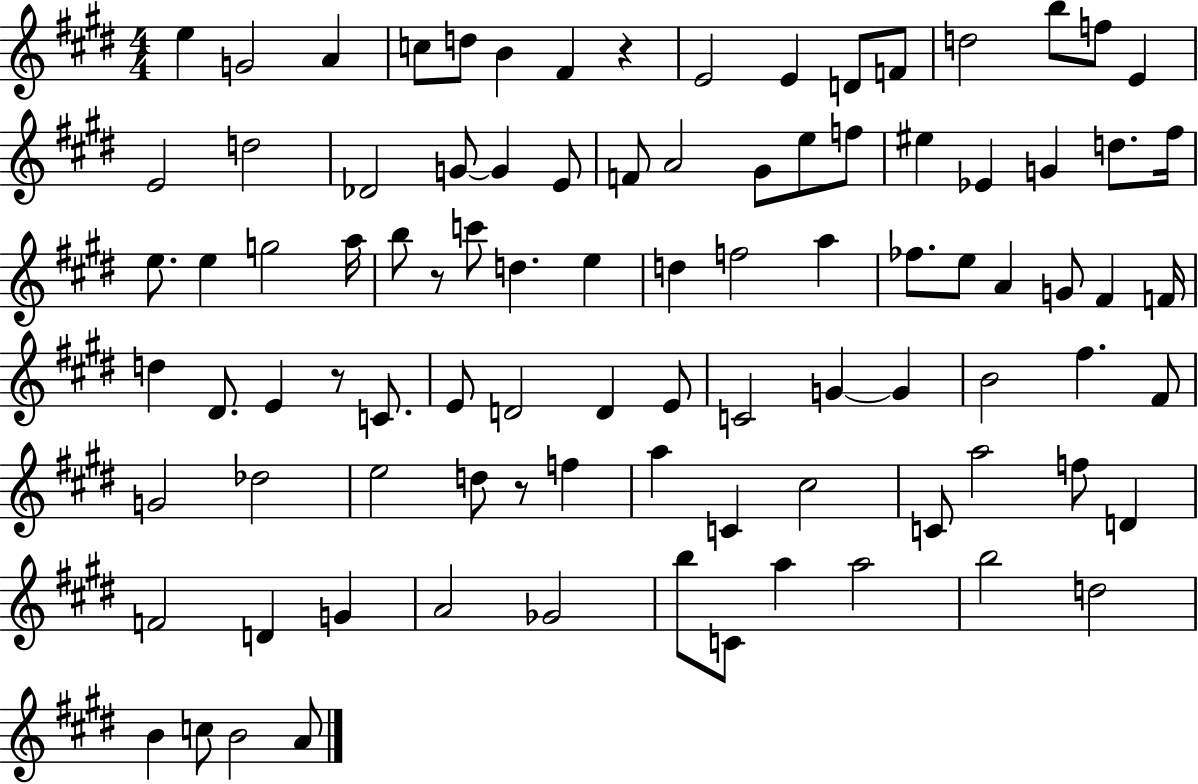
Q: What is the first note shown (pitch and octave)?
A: E5